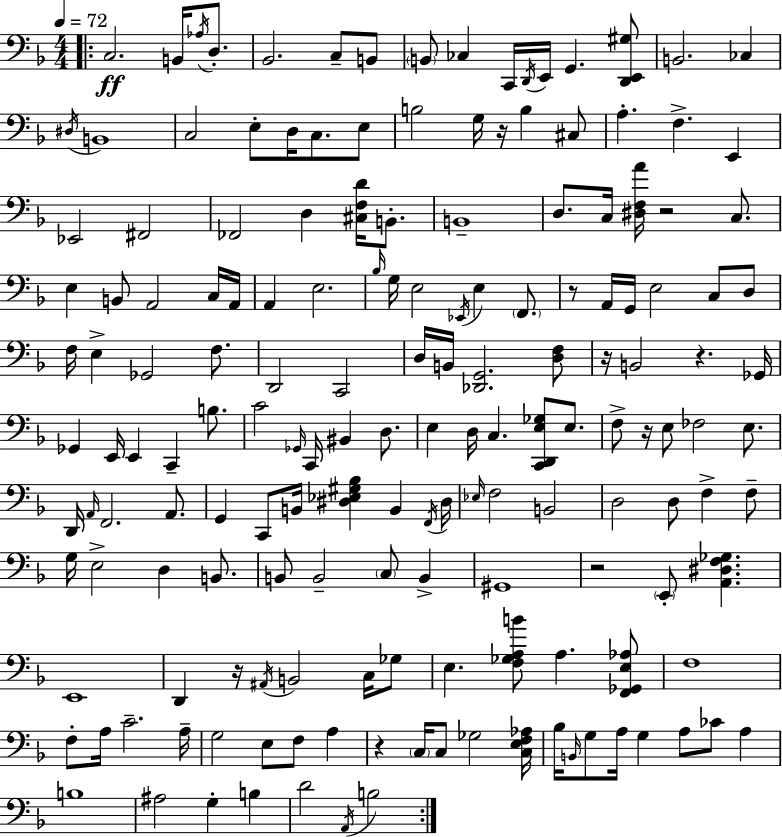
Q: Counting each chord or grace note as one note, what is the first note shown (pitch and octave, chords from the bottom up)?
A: C3